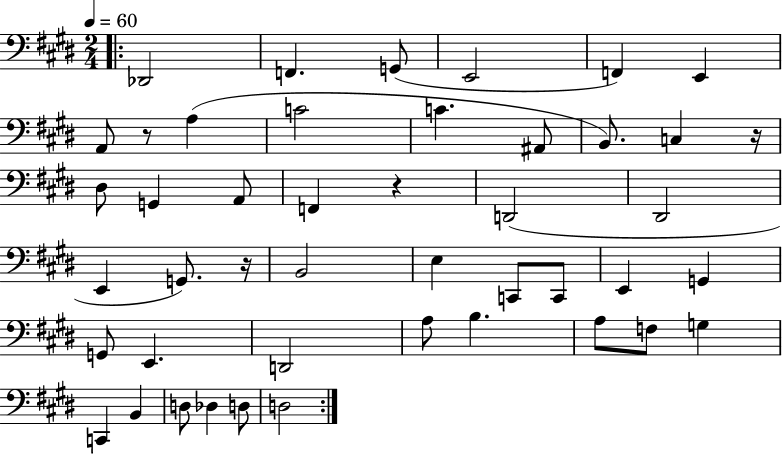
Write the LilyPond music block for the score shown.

{
  \clef bass
  \numericTimeSignature
  \time 2/4
  \key e \major
  \tempo 4 = 60
  \repeat volta 2 { \bar ".|:" des,2 | f,4. g,8( | e,2 | f,4) e,4 | \break a,8 r8 a4( | c'2 | c'4. ais,8 | b,8.) c4 r16 | \break dis8 g,4 a,8 | f,4 r4 | d,2( | dis,2 | \break e,4 g,8.) r16 | b,2 | e4 c,8 c,8 | e,4 g,4 | \break g,8 e,4. | d,2 | a8 b4. | a8 f8 g4 | \break c,4 b,4 | d8 des4 d8 | d2 | }
}